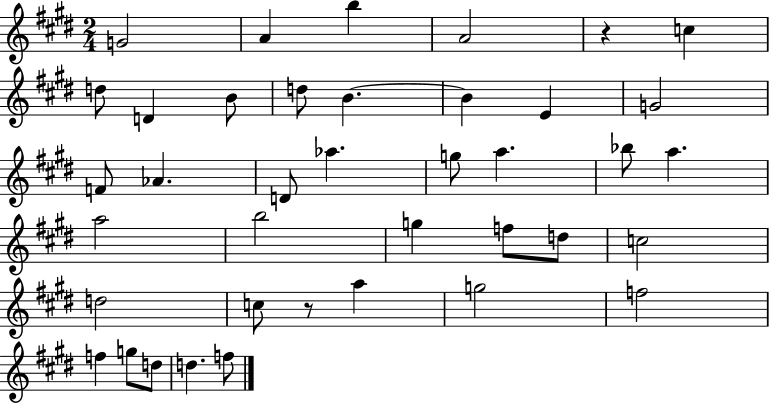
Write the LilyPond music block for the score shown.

{
  \clef treble
  \numericTimeSignature
  \time 2/4
  \key e \major
  g'2 | a'4 b''4 | a'2 | r4 c''4 | \break d''8 d'4 b'8 | d''8 b'4.~ | b'4 e'4 | g'2 | \break f'8 aes'4. | d'8 aes''4. | g''8 a''4. | bes''8 a''4. | \break a''2 | b''2 | g''4 f''8 d''8 | c''2 | \break d''2 | c''8 r8 a''4 | g''2 | f''2 | \break f''4 g''8 d''8 | d''4. f''8 | \bar "|."
}